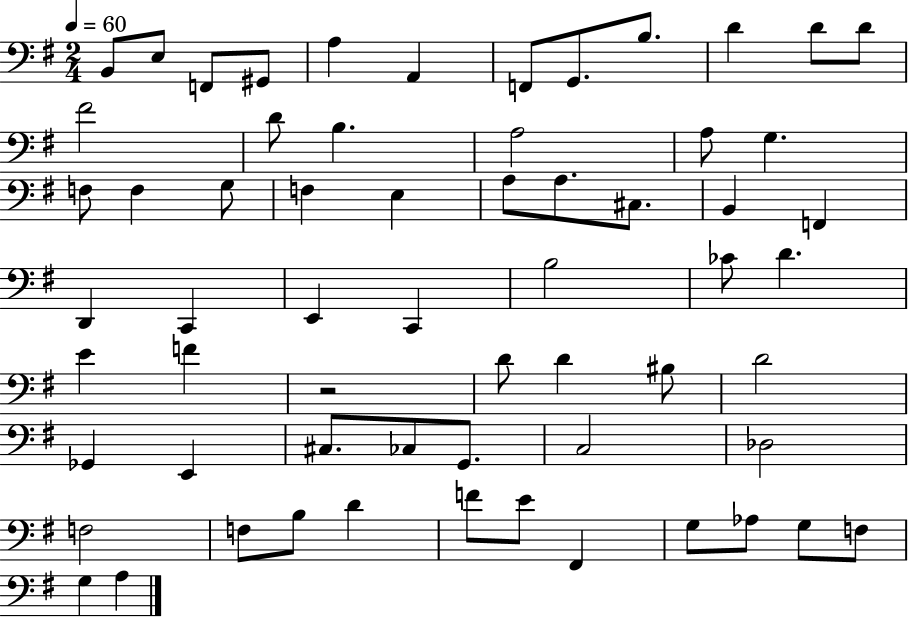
{
  \clef bass
  \numericTimeSignature
  \time 2/4
  \key g \major
  \tempo 4 = 60
  b,8 e8 f,8 gis,8 | a4 a,4 | f,8 g,8. b8. | d'4 d'8 d'8 | \break fis'2 | d'8 b4. | a2 | a8 g4. | \break f8 f4 g8 | f4 e4 | a8 a8. cis8. | b,4 f,4 | \break d,4 c,4 | e,4 c,4 | b2 | ces'8 d'4. | \break e'4 f'4 | r2 | d'8 d'4 bis8 | d'2 | \break ges,4 e,4 | cis8. ces8 g,8. | c2 | des2 | \break f2 | f8 b8 d'4 | f'8 e'8 fis,4 | g8 aes8 g8 f8 | \break g4 a4 | \bar "|."
}